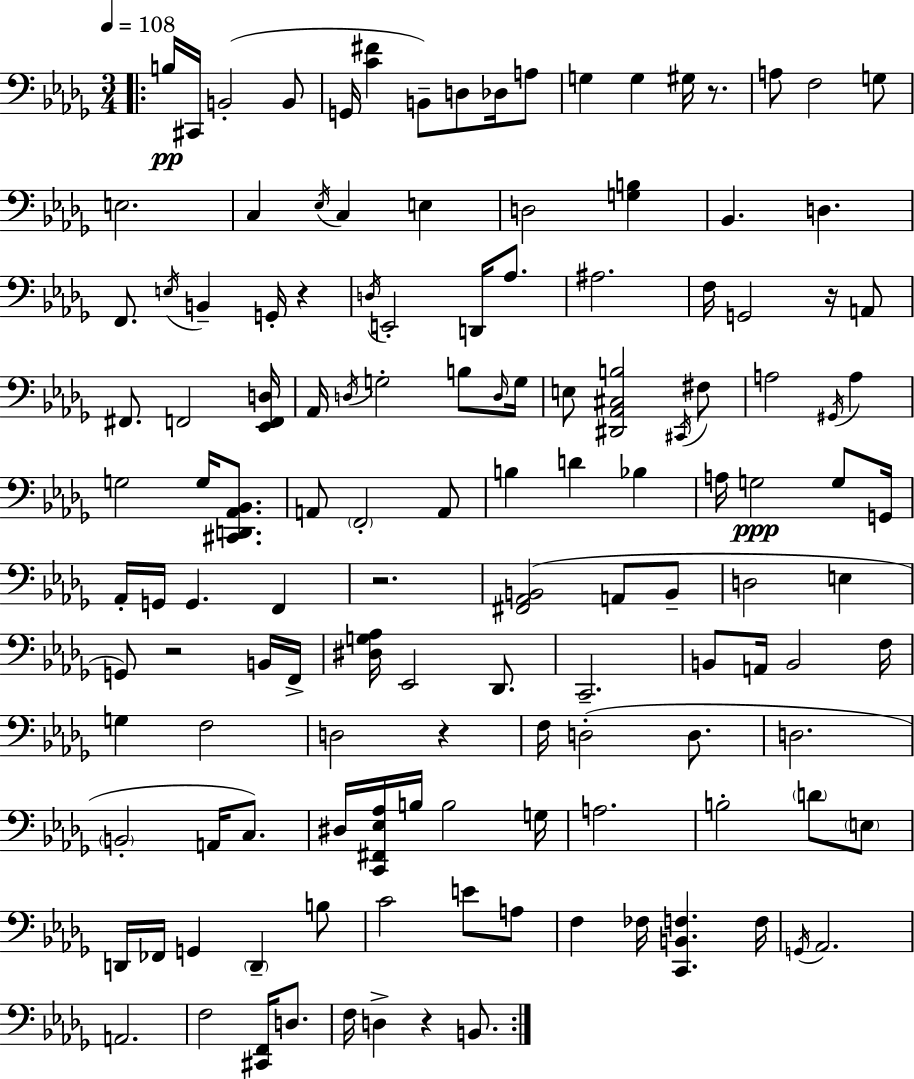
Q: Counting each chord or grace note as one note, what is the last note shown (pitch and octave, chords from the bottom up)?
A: B2